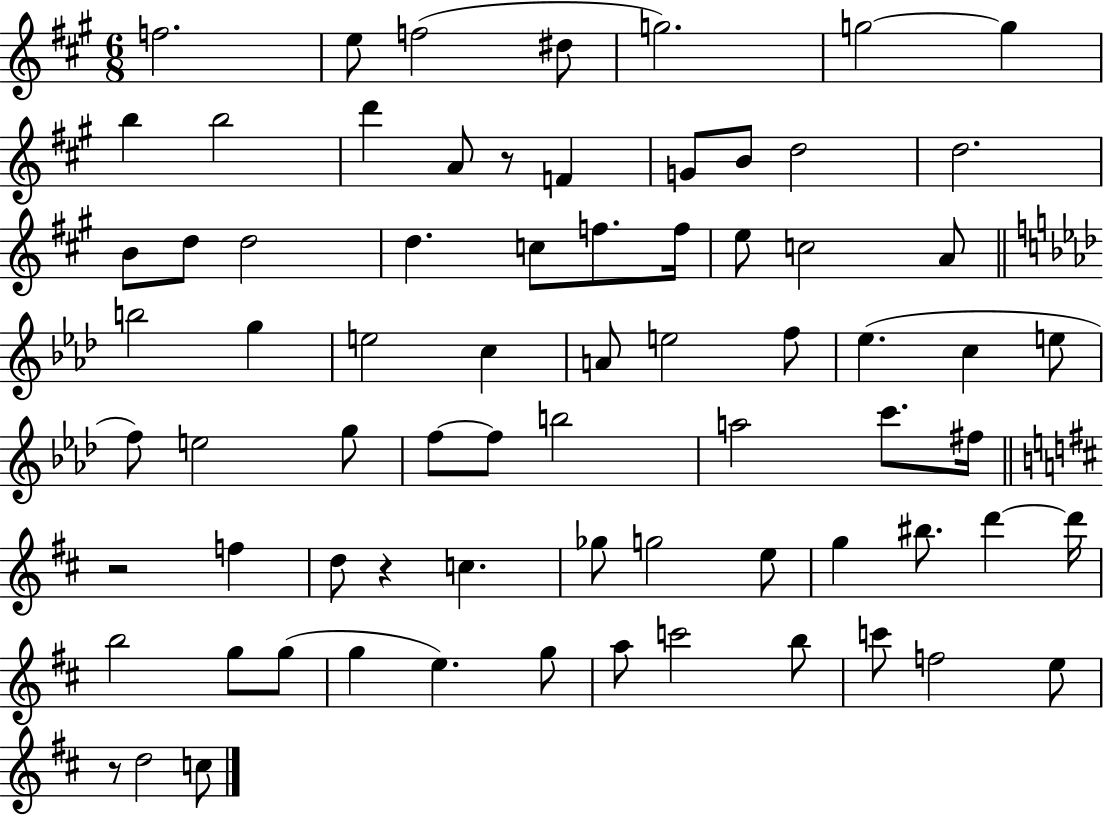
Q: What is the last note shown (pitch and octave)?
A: C5